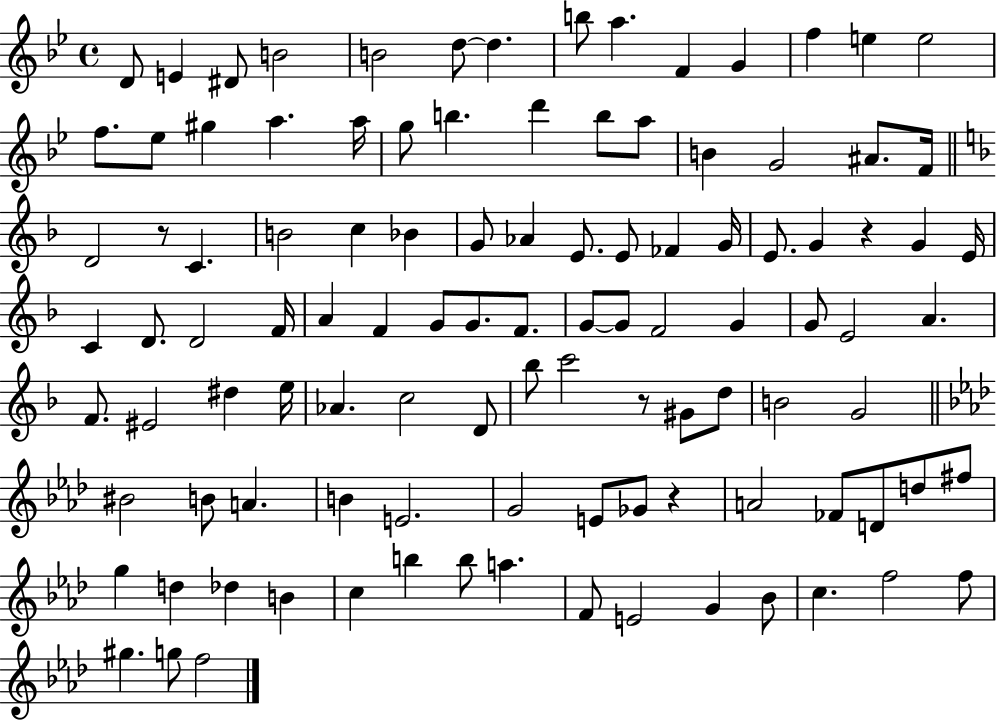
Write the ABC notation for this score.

X:1
T:
M:C
L:1/8
K:Bb
D =E2 ^D =B4 | =B4 d- d3 | =b a3 F2 G2 | f2 =e2 =e4 |
f3/2 e ^g2 a3 a/2 | g =b3 d'2 =b a | =B2 G4 ^A3/2 F/2 ||
K:F
D4 z C3 | =B4 c2 _B2 | G _A2 E3/2 E _F2 G/2 | E3/2 G2 z2 G2 E/2 |
C2 D3/2 D4 F/2 | A2 F2 G G3/2 F3/2 | G- G F4 G2 | G E4 A3 |
F3/2 ^E4 ^d2 =e/2 | _A3 c4 D | b c'4 z ^G d | =B4 G4 ||
K:Ab
^B4 =B =A3 | =B2 =E6 | G4 =E _G z2 | =A4 _F =D =d ^f |
g2 =d2 _d2 =B2 | c2 =b2 =b =a3 | F =E4 G2 B | c3 f4 f |
^g3 =g f4 |]